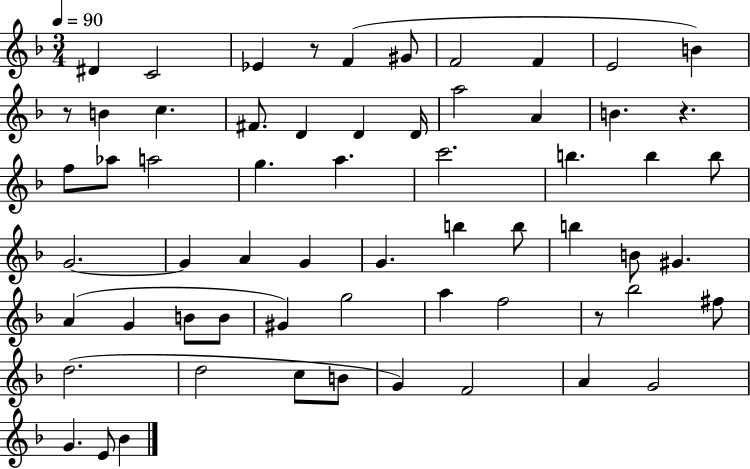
X:1
T:
M:3/4
L:1/8
Q:1/4=90
K:F
^D2 C4 | _E2 z (F2 ^G | F4 F2 | E4 =B2) |
z =B2 c3 | ^F3/2 D2 D2 D/2 | a4 A2 | =B3 z3 |
f _a =a4 | g3 a3 | c'6 | =b3 =b2 =b |
G6- | G2 A2 G2 | G3 =b2 =b | =b2 =B ^G3 |
(A2 G2 =B =B | ^G2) =g4 | a2 f4 | z b4 ^f |
(d6 | d4 c =B | G2) F4 | A2 G4 |
G3 E B2 |]